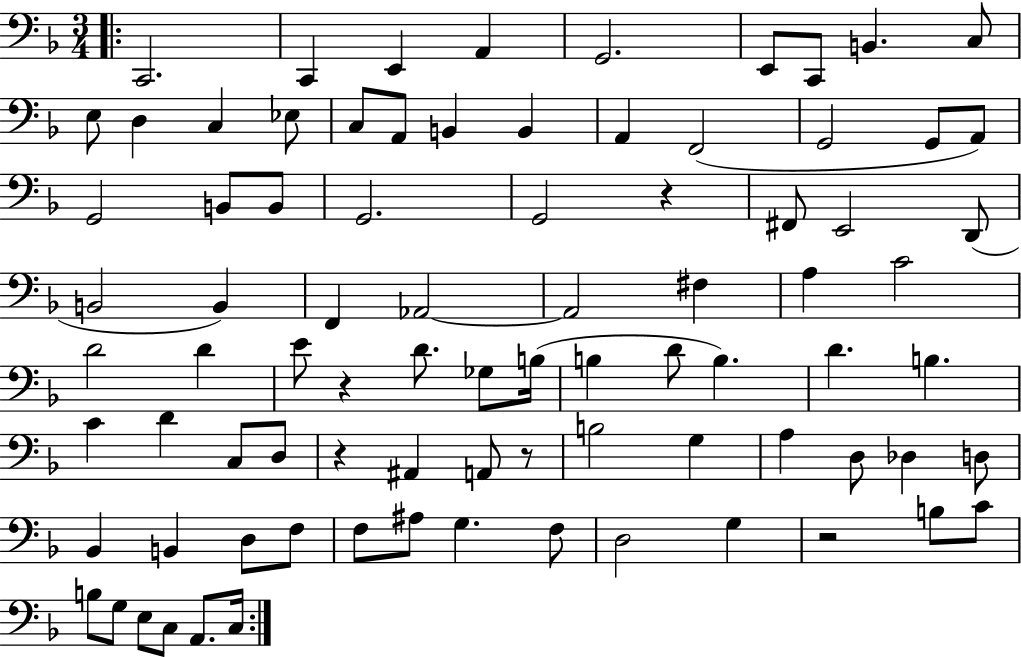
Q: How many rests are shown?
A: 5